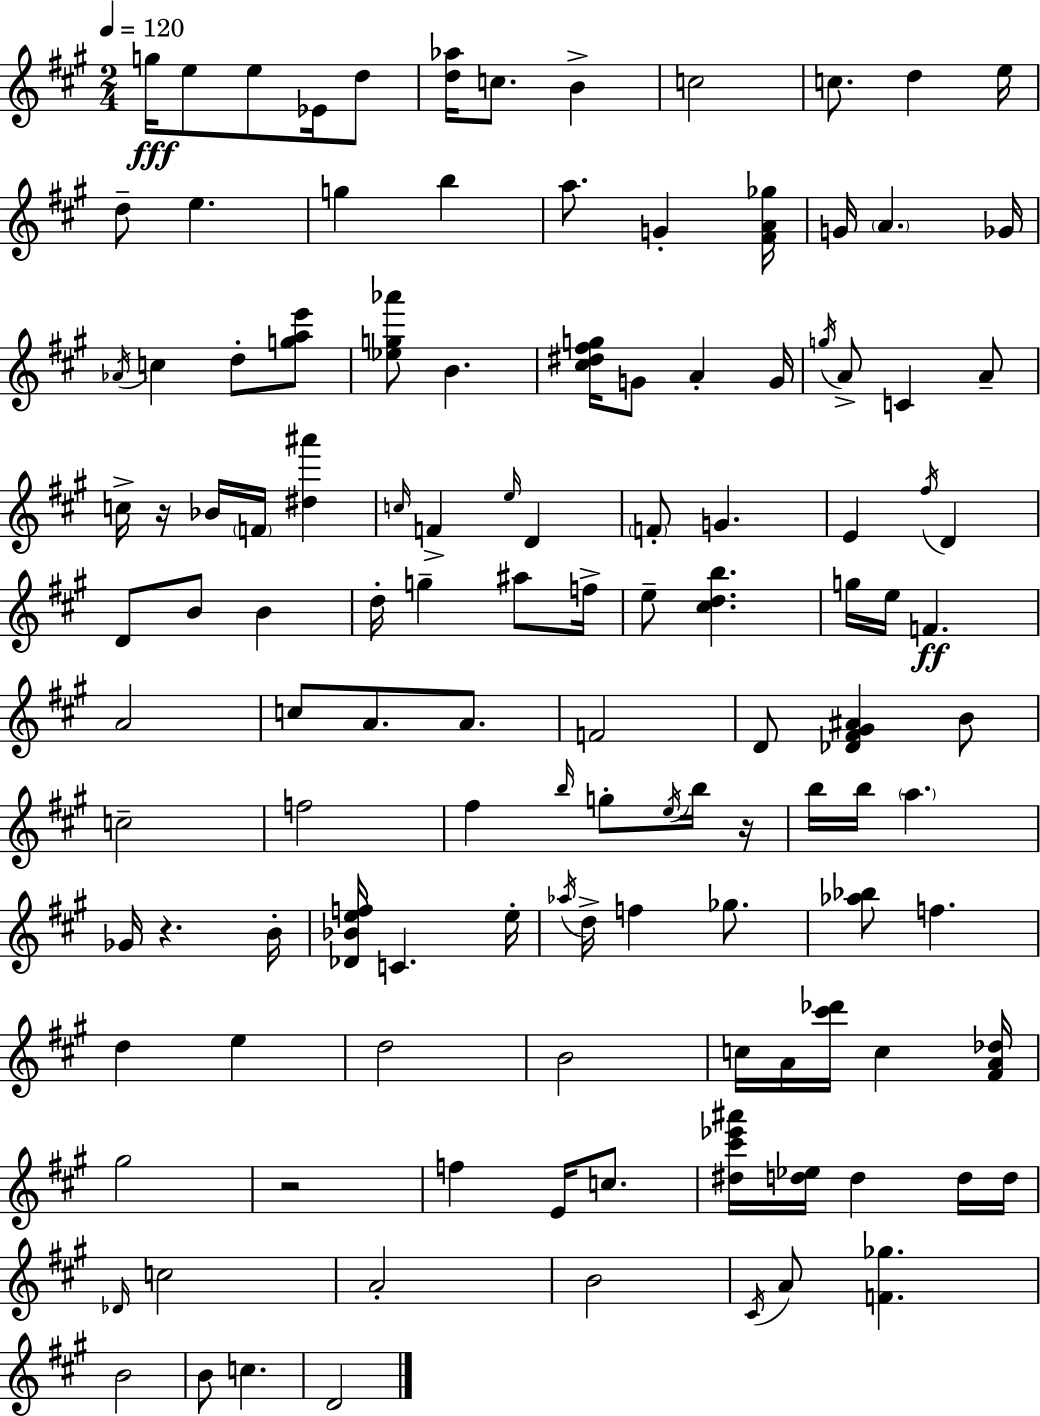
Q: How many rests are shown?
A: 4